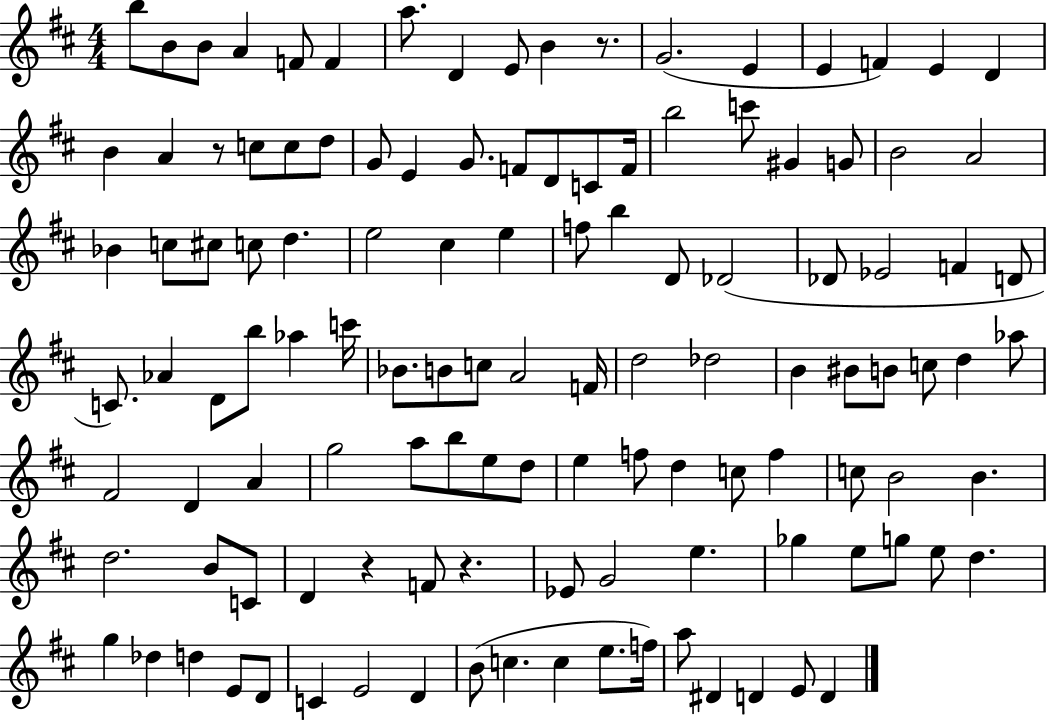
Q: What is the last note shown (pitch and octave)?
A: D4